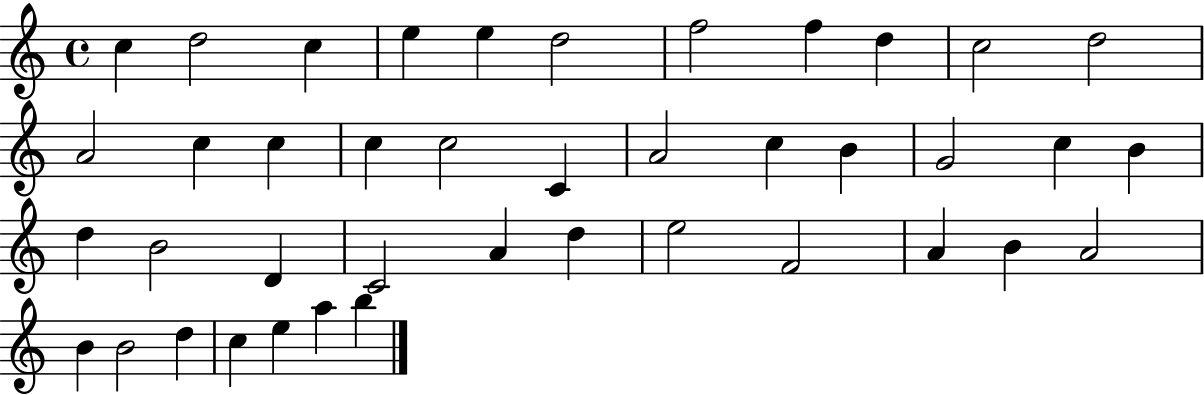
{
  \clef treble
  \time 4/4
  \defaultTimeSignature
  \key c \major
  c''4 d''2 c''4 | e''4 e''4 d''2 | f''2 f''4 d''4 | c''2 d''2 | \break a'2 c''4 c''4 | c''4 c''2 c'4 | a'2 c''4 b'4 | g'2 c''4 b'4 | \break d''4 b'2 d'4 | c'2 a'4 d''4 | e''2 f'2 | a'4 b'4 a'2 | \break b'4 b'2 d''4 | c''4 e''4 a''4 b''4 | \bar "|."
}